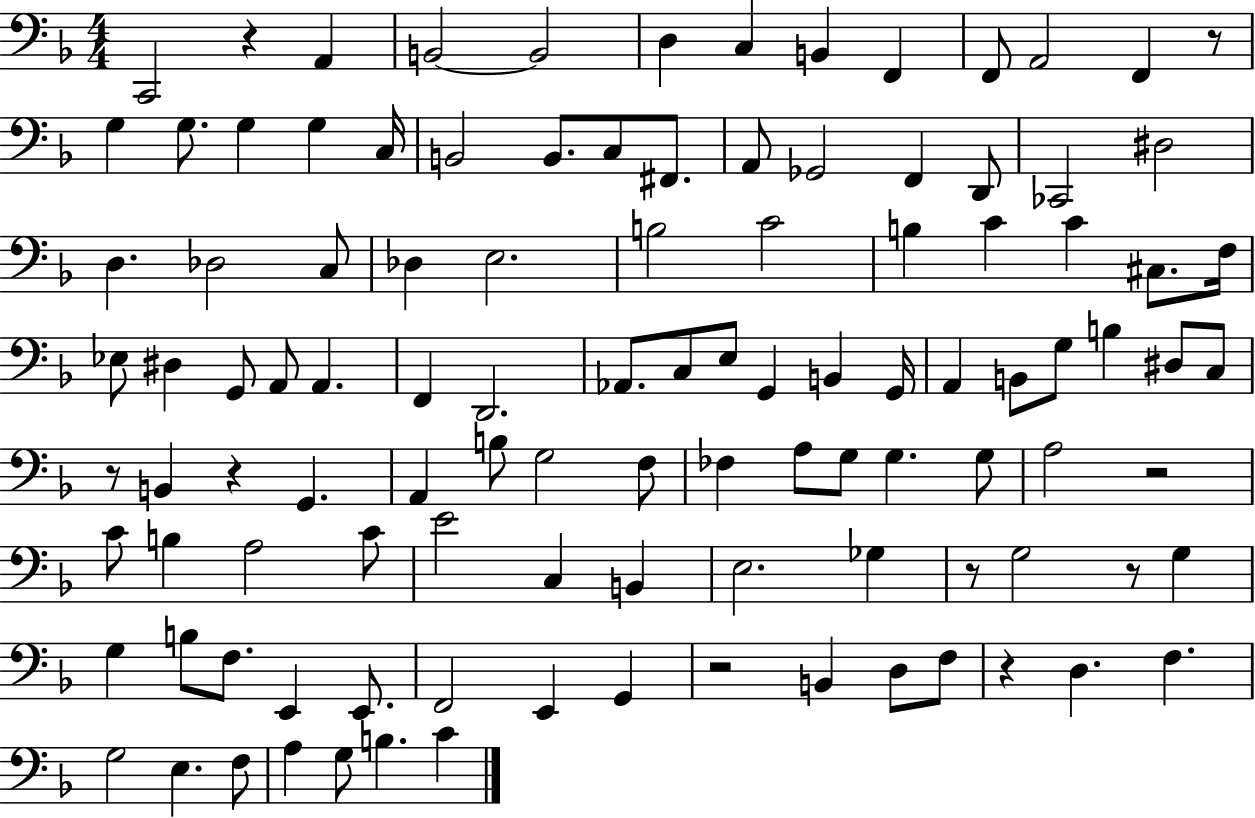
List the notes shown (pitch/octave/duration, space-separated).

C2/h R/q A2/q B2/h B2/h D3/q C3/q B2/q F2/q F2/e A2/h F2/q R/e G3/q G3/e. G3/q G3/q C3/s B2/h B2/e. C3/e F#2/e. A2/e Gb2/h F2/q D2/e Cb2/h D#3/h D3/q. Db3/h C3/e Db3/q E3/h. B3/h C4/h B3/q C4/q C4/q C#3/e. F3/s Eb3/e D#3/q G2/e A2/e A2/q. F2/q D2/h. Ab2/e. C3/e E3/e G2/q B2/q G2/s A2/q B2/e G3/e B3/q D#3/e C3/e R/e B2/q R/q G2/q. A2/q B3/e G3/h F3/e Fb3/q A3/e G3/e G3/q. G3/e A3/h R/h C4/e B3/q A3/h C4/e E4/h C3/q B2/q E3/h. Gb3/q R/e G3/h R/e G3/q G3/q B3/e F3/e. E2/q E2/e. F2/h E2/q G2/q R/h B2/q D3/e F3/e R/q D3/q. F3/q. G3/h E3/q. F3/e A3/q G3/e B3/q. C4/q